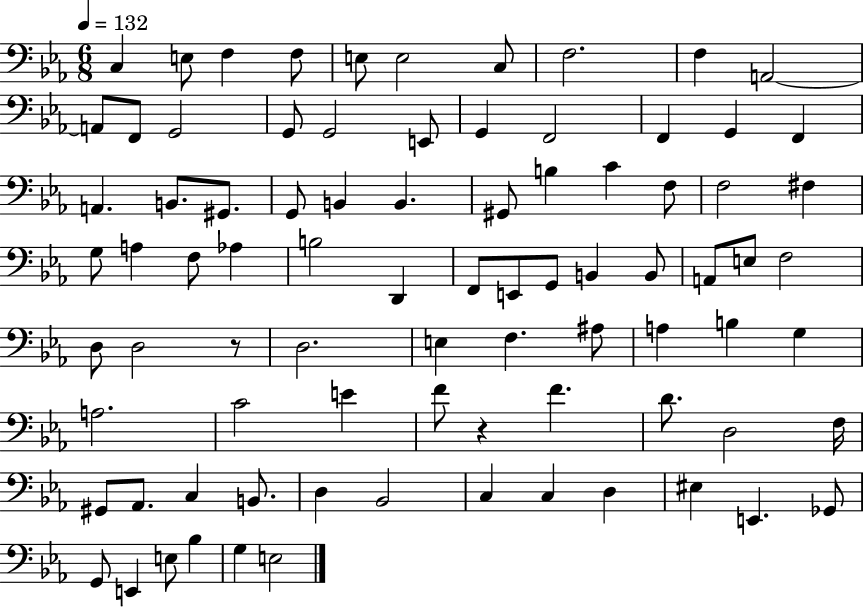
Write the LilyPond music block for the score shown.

{
  \clef bass
  \numericTimeSignature
  \time 6/8
  \key ees \major
  \tempo 4 = 132
  c4 e8 f4 f8 | e8 e2 c8 | f2. | f4 a,2~ | \break a,8 f,8 g,2 | g,8 g,2 e,8 | g,4 f,2 | f,4 g,4 f,4 | \break a,4. b,8. gis,8. | g,8 b,4 b,4. | gis,8 b4 c'4 f8 | f2 fis4 | \break g8 a4 f8 aes4 | b2 d,4 | f,8 e,8 g,8 b,4 b,8 | a,8 e8 f2 | \break d8 d2 r8 | d2. | e4 f4. ais8 | a4 b4 g4 | \break a2. | c'2 e'4 | f'8 r4 f'4. | d'8. d2 f16 | \break gis,8 aes,8. c4 b,8. | d4 bes,2 | c4 c4 d4 | eis4 e,4. ges,8 | \break g,8 e,4 e8 bes4 | g4 e2 | \bar "|."
}